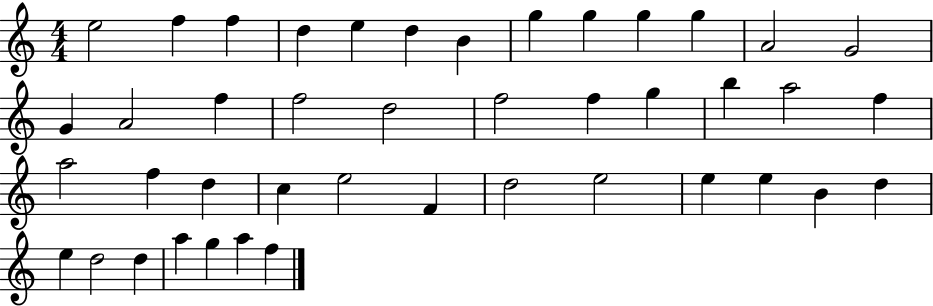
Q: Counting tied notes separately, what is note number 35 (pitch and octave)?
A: B4